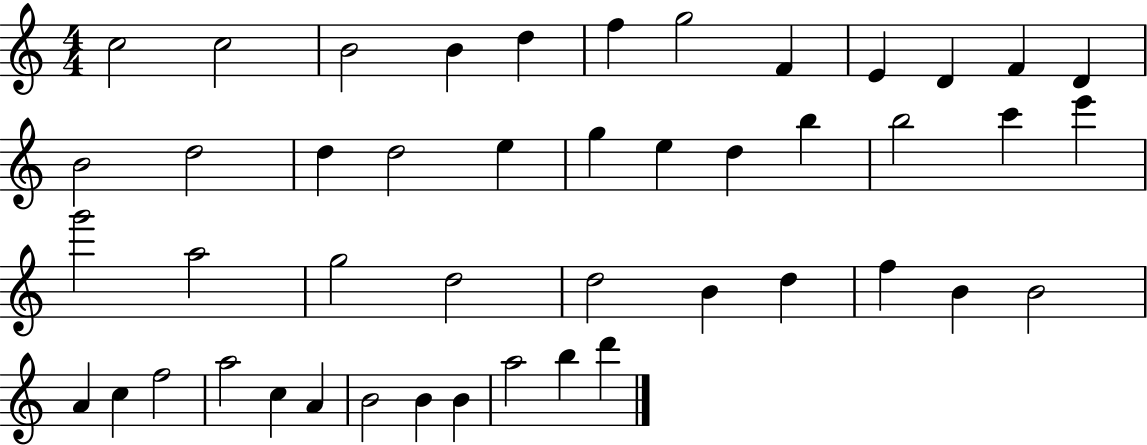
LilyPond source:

{
  \clef treble
  \numericTimeSignature
  \time 4/4
  \key c \major
  c''2 c''2 | b'2 b'4 d''4 | f''4 g''2 f'4 | e'4 d'4 f'4 d'4 | \break b'2 d''2 | d''4 d''2 e''4 | g''4 e''4 d''4 b''4 | b''2 c'''4 e'''4 | \break g'''2 a''2 | g''2 d''2 | d''2 b'4 d''4 | f''4 b'4 b'2 | \break a'4 c''4 f''2 | a''2 c''4 a'4 | b'2 b'4 b'4 | a''2 b''4 d'''4 | \break \bar "|."
}